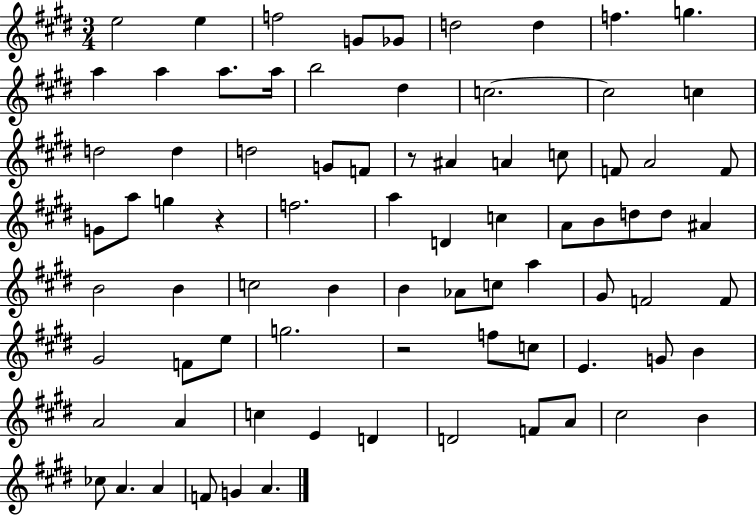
X:1
T:
M:3/4
L:1/8
K:E
e4 e2 | =f4 =G _G | =d4 =d2 | =f3 =g3 |
a2 a2 a3/2 a/2 | b4 d2 | =c6- | =c4 =c2 |
=d4 =d2 | =d4 =G =F | z ^A2 =A2 =c | =F A4 =F |
=G a =g2 z2 | =f6 | a2 =D2 =c2 | A B =d =d ^A2 |
B4 B2 | =c4 B2 | B2 _A =c =a2 | G =F4 =F |
G4 =F e | =g6 | z4 =f =c | E3 =G B2 |
A4 A2 | =c2 E2 =D2 | =D4 =F A | c4 B2 |
_c A3 A2 | =F =G2 A3 |]